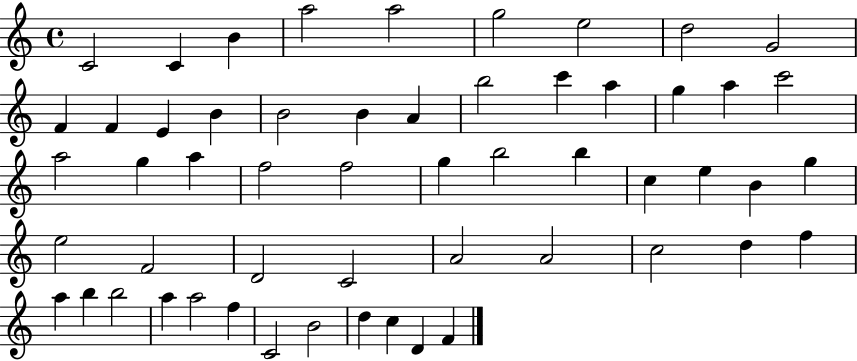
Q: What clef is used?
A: treble